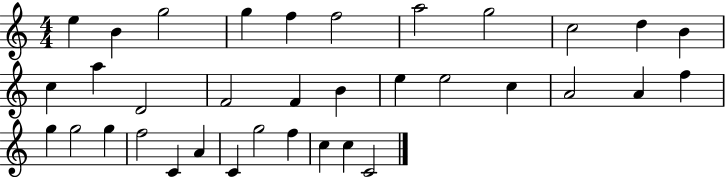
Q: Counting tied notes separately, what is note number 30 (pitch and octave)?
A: C4